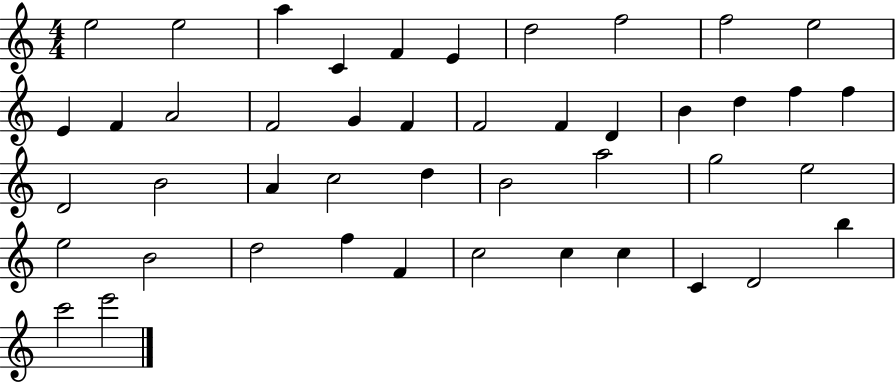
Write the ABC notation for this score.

X:1
T:
M:4/4
L:1/8
K:C
e4 e4 | a2 C2 F2 E2 | d4 f4 | f4 e4 |
E2 F2 A4 | F4 G2 F2 | F4 F2 D2 | B2 d2 f2 f2 |
D4 B4 | A2 c4 d2 | B4 a4 | g4 e4 |
e4 B4 | d4 f2 F2 | c4 c2 c2 | C2 D4 b2 |
c'4 e'4 |]